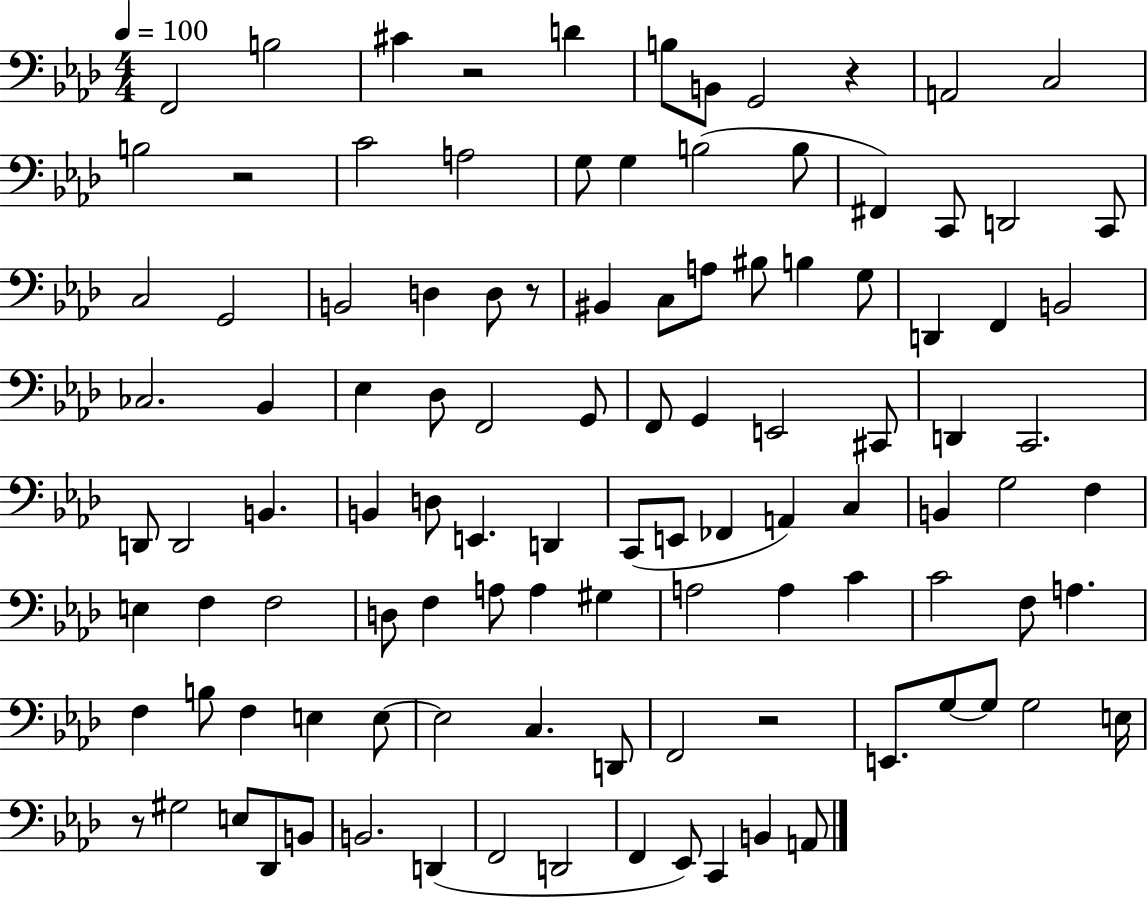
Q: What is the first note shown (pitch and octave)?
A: F2